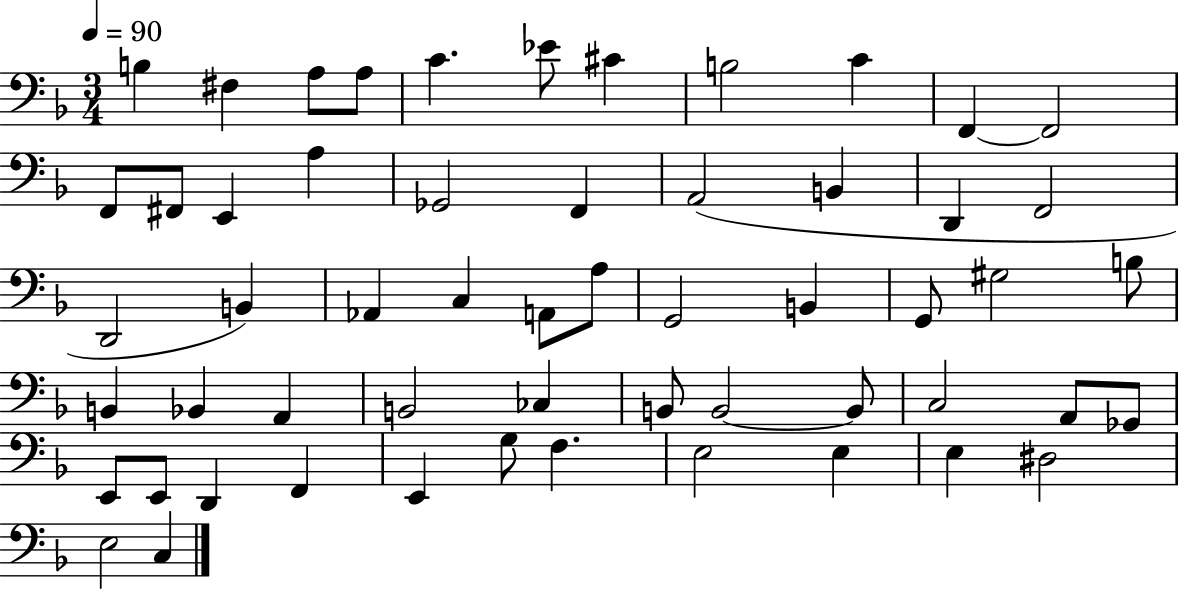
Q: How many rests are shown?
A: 0